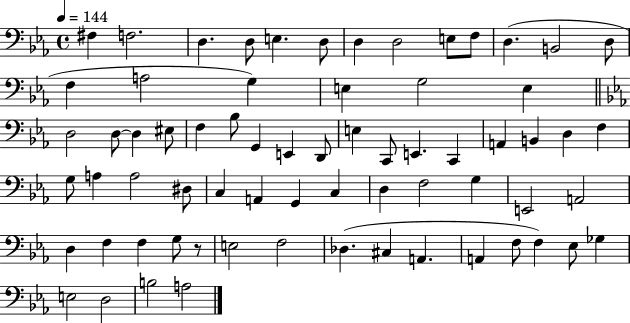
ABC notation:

X:1
T:
M:C
L:1/8
Q:1/4=144
K:Eb clef=bass
^F,2 =F,6 | D,3 D, =E,3 D, | D,2 D,4 =E, F, | (D,3 =B,,4 D, |
F,2 =A,4 G,2) | =E,2 G,4 =E,2 ||
K:Cm clef=bass
D,4 D,- D,2 ^E, | F,2 B, G,,2 =E,,2 D,, | =E,2 C,, =E,,3 C,,2 | =A,,2 =B,,2 D,2 F,2 |
G, =A,2 =A,4 ^D, | C,2 =A,,2 G,,2 C,2 | D,2 F,4 G,2 | =E,,4 =A,,4 |
D,2 F,2 F,2 G, z | =E,4 F,4 | (_D,3 ^C,2 =A,,3 | =A,,2 F, F,2) E, _G,2 |
=E,4 D,4 | =B,4 =A,4 |]